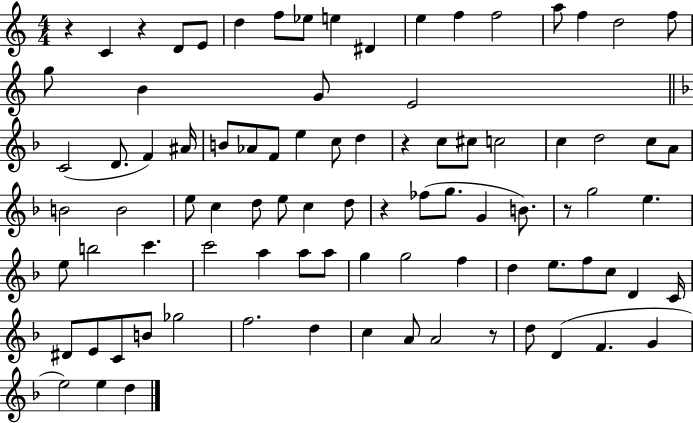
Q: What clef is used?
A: treble